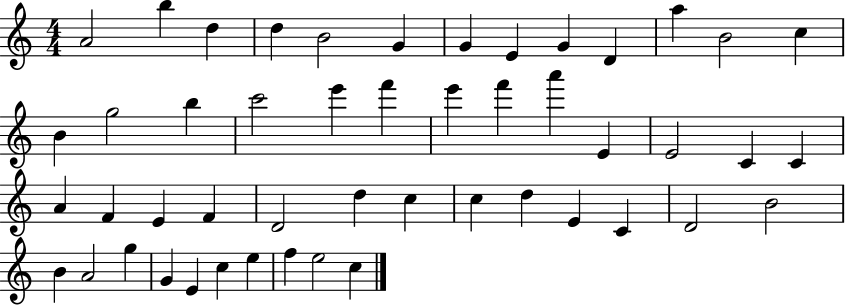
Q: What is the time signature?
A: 4/4